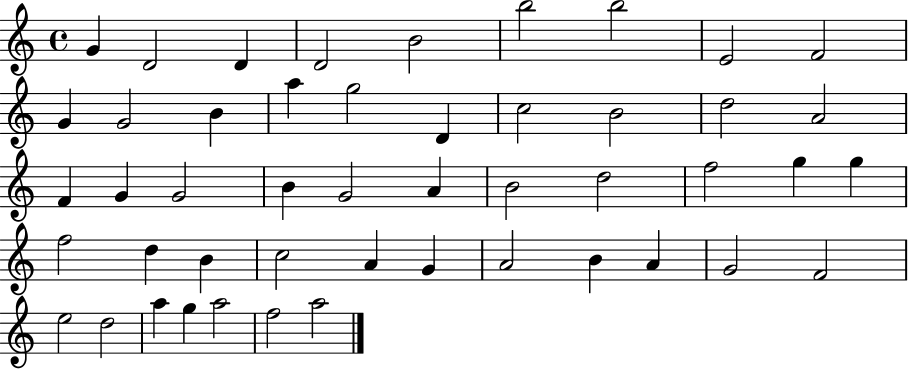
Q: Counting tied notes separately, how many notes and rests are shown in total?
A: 48